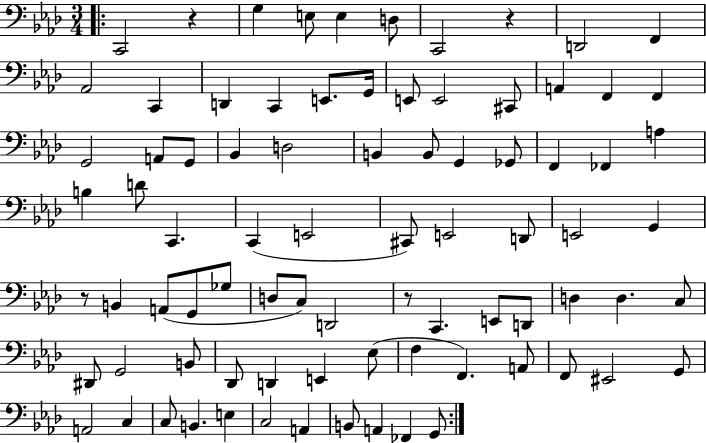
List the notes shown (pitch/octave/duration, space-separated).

C2/h R/q G3/q E3/e E3/q D3/e C2/h R/q D2/h F2/q Ab2/h C2/q D2/q C2/q E2/e. G2/s E2/e E2/h C#2/e A2/q F2/q F2/q G2/h A2/e G2/e Bb2/q D3/h B2/q B2/e G2/q Gb2/e F2/q Fb2/q A3/q B3/q D4/e C2/q. C2/q E2/h C#2/e E2/h D2/e E2/h G2/q R/e B2/q A2/e G2/e Gb3/e D3/e C3/e D2/h R/e C2/q. E2/e D2/e D3/q D3/q. C3/e D#2/e G2/h B2/e Db2/e D2/q E2/q Eb3/e F3/q F2/q. A2/e F2/e E#2/h G2/e A2/h C3/q C3/e B2/q. E3/q C3/h A2/q B2/e A2/q Fb2/q G2/e